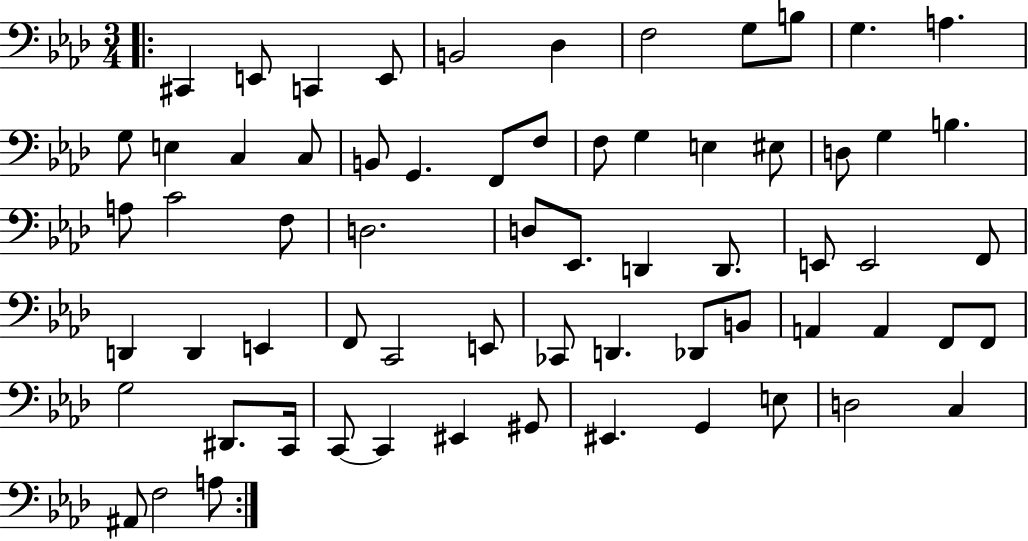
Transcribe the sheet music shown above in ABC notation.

X:1
T:
M:3/4
L:1/8
K:Ab clef=bass
|: ^C,,2 =E,, =C,,2 =E,, | =B,,4 D,2 | F,4 G, =B, | G,3 =A,3 |
G, =E,2 C,2 C, | =B,, G,,3 F,, F, | F, G,2 =E,2 ^E, | =D, G,2 =B,3 |
=A, C4 F, | =D,6 | =D, E,,3/2 =D,,2 =D,,3/2 | =E,, =E,,4 F,, |
=D,,2 =D,,2 =E,,2 | F,, C,,4 =E,, | _C,, =D,,3 _D,, =B,, | =A,,2 =A,,2 F,, F,, |
G,4 ^D,,3/2 C,,/2 | C,,- C,,2 ^E,,2 ^G,, | ^E,,3 G,,2 =E, | =D,4 C,2 |
^A,, F,4 =A, :|